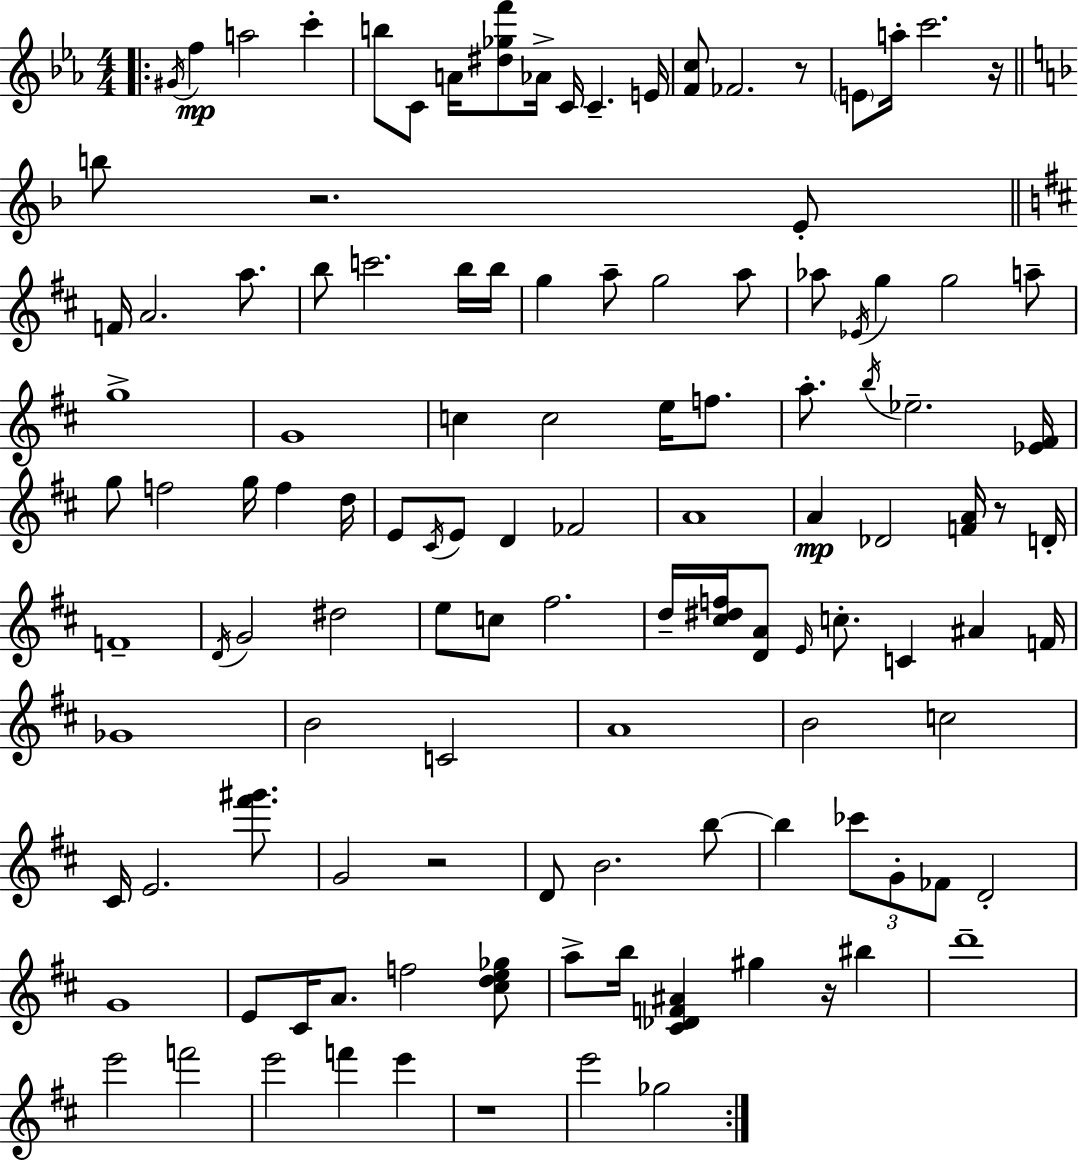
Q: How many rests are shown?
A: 7